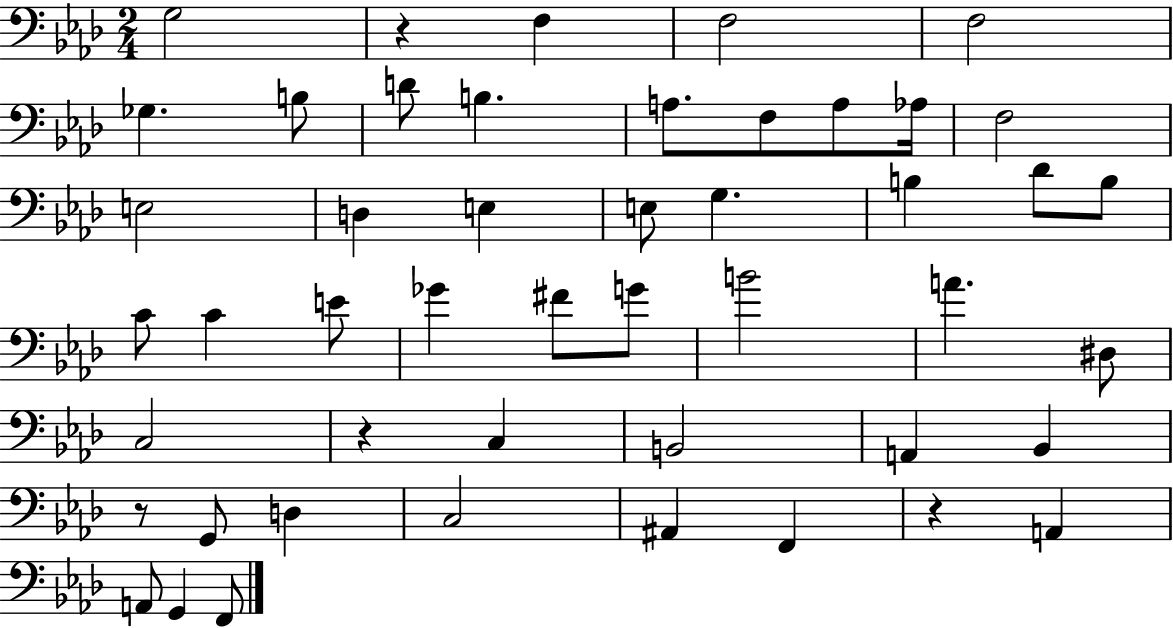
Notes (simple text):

G3/h R/q F3/q F3/h F3/h Gb3/q. B3/e D4/e B3/q. A3/e. F3/e A3/e Ab3/s F3/h E3/h D3/q E3/q E3/e G3/q. B3/q Db4/e B3/e C4/e C4/q E4/e Gb4/q F#4/e G4/e B4/h A4/q. D#3/e C3/h R/q C3/q B2/h A2/q Bb2/q R/e G2/e D3/q C3/h A#2/q F2/q R/q A2/q A2/e G2/q F2/e